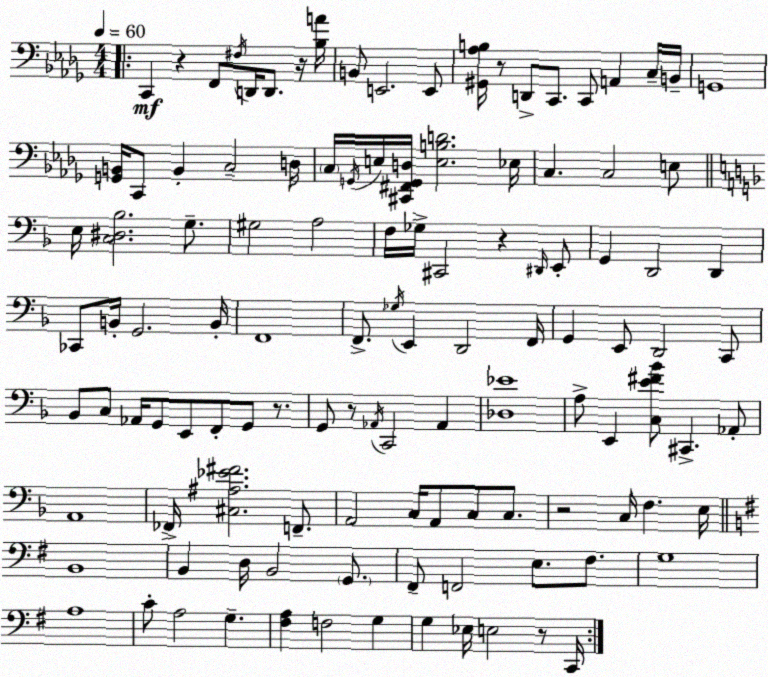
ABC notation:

X:1
T:
M:4/4
L:1/8
Q:1/4=60
K:Bbm clef=bass
|: !mf!C,,2 z2 F,, {/^F,/2} =D,,/2 =D,,3/2 z/2 [B,=A]/2 | =B,, =E,,6 =E,, | [^G,,A,=B,]/2 z !accent!=D,, C,,3/2 C,, =A,,2 !tenuto!C,/2 !tenuto!=B,,/2 | =G,,8 |
[=G,,=B,,]/2 C,, .=B,,2 !tenuto!C,4 =D,/2 | C,/2 {/=G,,/2} =E,/2 [^C,,^F,,=G,,=D,]/2 [=E,=B,=D]6 _E,/2 | C,3 C,4 =E, ||
K:F clef=bass
E,/2 [C,^D,B,]6 !tenuto!G,3/2 | ^G,4 A,4 | F,/2 !accent!_G,/2 ^C,,4 z2 {^D,,/2} .E,, | G,,2 D,,4 D,,2 |
_C,, .=B,,/2 G,,6 .=B,,/2 | F,,8 | !accent!F,,3/2 {/_G,/2} E,,2 D,,4 F,,/2 | G,,2 E,, D,,4 C,, |
B,, C, _A,,/2 G,, E,, .F,, G,, z3/2 | G,, z {/_A,,/2} C,,4 _A,,2 | [_D,_E]8 | !accent!A, E,,2 [C,E^FB] !accent!^C,,3 ._A,, |
A,,8 | !accent!_F,,/2 [^C,^A,_E^F]6 !tenuto!=F,,3/2 | A,,4 C,/2 A,, C, C,3/2 | z4 C,/2 F,3 E,/2 ||
K:Em clef=bass
B,,8 | B,,2 D,/2 B,,4 G,,3/2 | !tenuto!F,, =F,,4 E,3/2 ^F,3/2 | G,8 |
A,8 | .C A,4 !tenuto!G,3 | [F,A,]2 =F,4 G,2 | G,2 _E,/2 =E,4 z C,,/2 :|